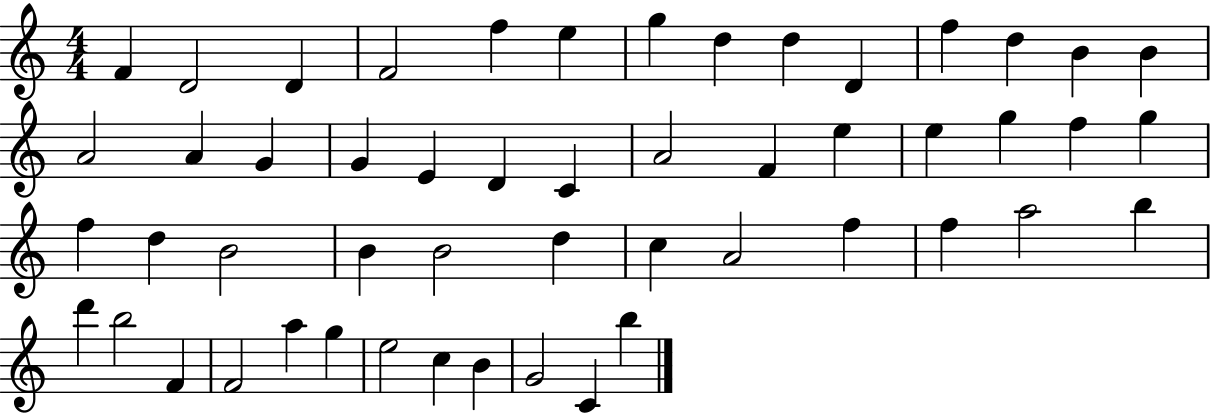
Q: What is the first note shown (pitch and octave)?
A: F4